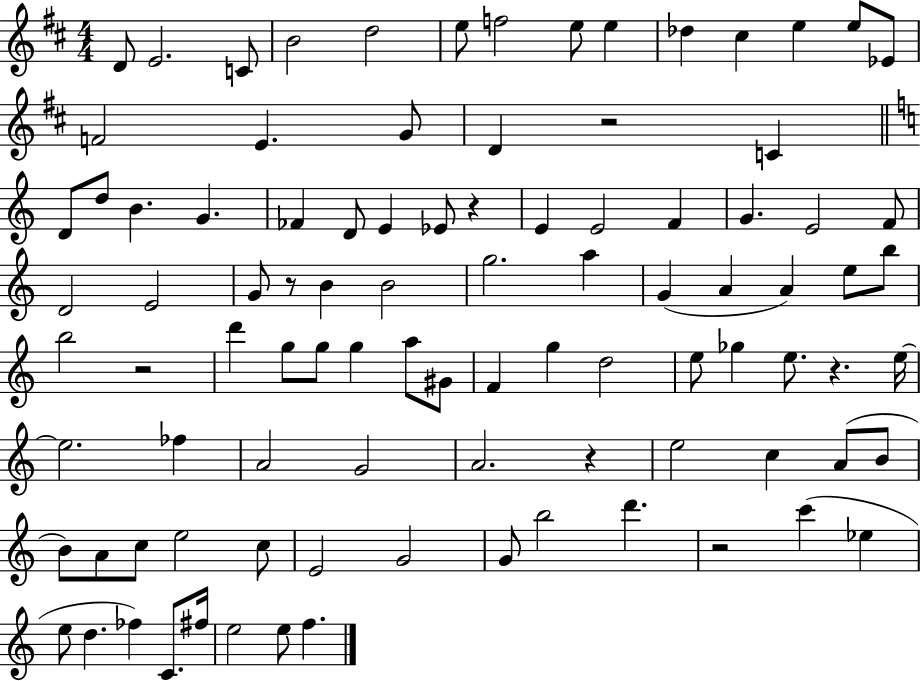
{
  \clef treble
  \numericTimeSignature
  \time 4/4
  \key d \major
  d'8 e'2. c'8 | b'2 d''2 | e''8 f''2 e''8 e''4 | des''4 cis''4 e''4 e''8 ees'8 | \break f'2 e'4. g'8 | d'4 r2 c'4 | \bar "||" \break \key a \minor d'8 d''8 b'4. g'4. | fes'4 d'8 e'4 ees'8 r4 | e'4 e'2 f'4 | g'4. e'2 f'8 | \break d'2 e'2 | g'8 r8 b'4 b'2 | g''2. a''4 | g'4( a'4 a'4) e''8 b''8 | \break b''2 r2 | d'''4 g''8 g''8 g''4 a''8 gis'8 | f'4 g''4 d''2 | e''8 ges''4 e''8. r4. e''16~ | \break e''2. fes''4 | a'2 g'2 | a'2. r4 | e''2 c''4 a'8( b'8 | \break b'8) a'8 c''8 e''2 c''8 | e'2 g'2 | g'8 b''2 d'''4. | r2 c'''4( ees''4 | \break e''8 d''4. fes''4) c'8. fis''16 | e''2 e''8 f''4. | \bar "|."
}